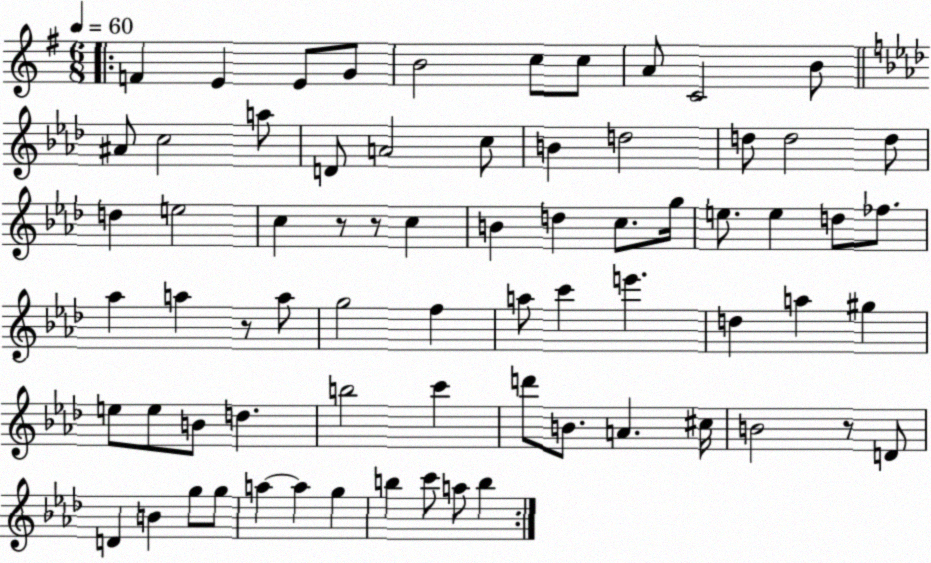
X:1
T:
M:6/8
L:1/8
Q:1/4=60
K:G
|: =F2 E2 E G | B4 c c | A C4 B ||
K:Fm
^A c4 =a | =D =A4 c | =B2 =d4 | =d =d4 =d |
=d2 =e4 | c2 z z c2 | =B2 =d2 c3/2 g/2 | =e3/2 =e2 =d _f3/2 |
a2 =a2 z =a | g4 f2 | =a c'2 =e'3 | =d2 =a2 ^g2 |
=e =e =B =d3 | =b4 c'2 | =d' =B3/2 =A3 ^c/2 | =B4 z =D |
=D2 =B2 g g | =a2- =a2 g2 | =b2 c' =a =b2 :|